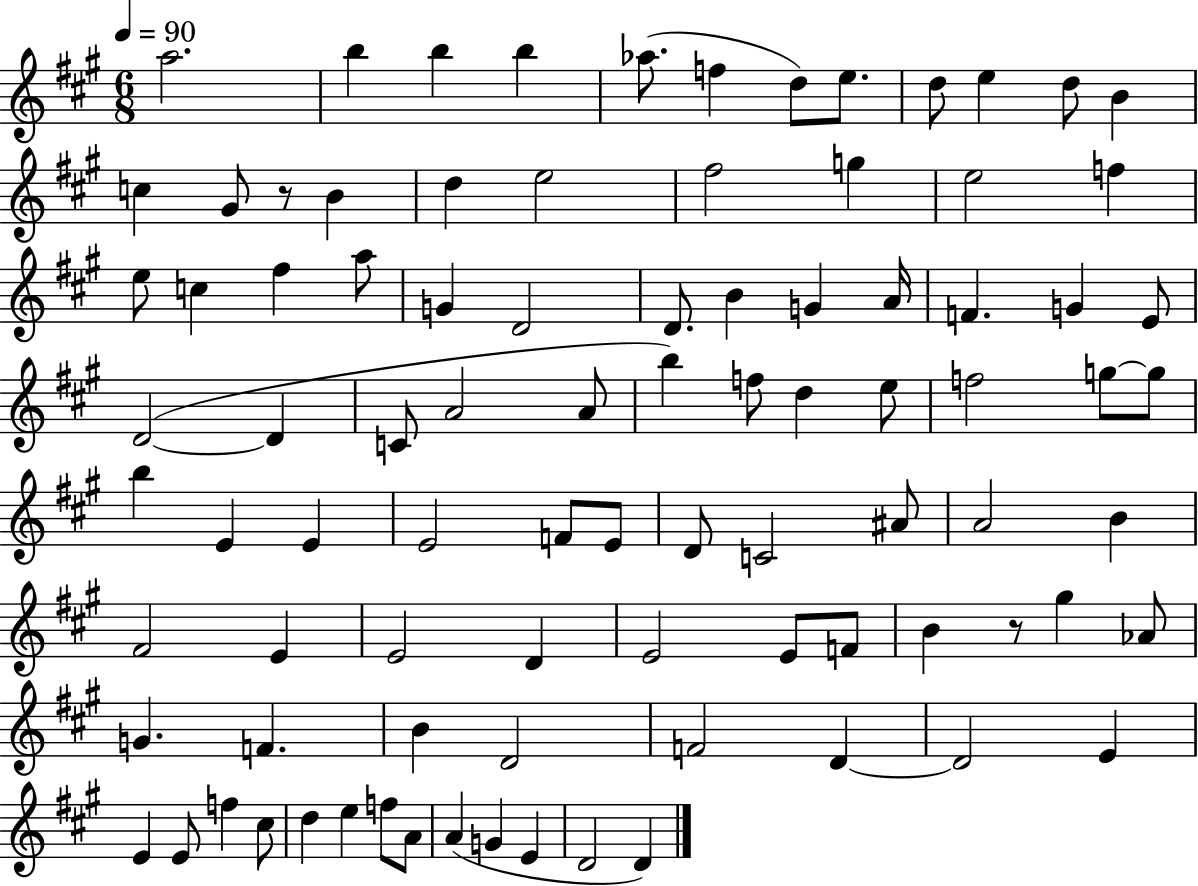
A5/h. B5/q B5/q B5/q Ab5/e. F5/q D5/e E5/e. D5/e E5/q D5/e B4/q C5/q G#4/e R/e B4/q D5/q E5/h F#5/h G5/q E5/h F5/q E5/e C5/q F#5/q A5/e G4/q D4/h D4/e. B4/q G4/q A4/s F4/q. G4/q E4/e D4/h D4/q C4/e A4/h A4/e B5/q F5/e D5/q E5/e F5/h G5/e G5/e B5/q E4/q E4/q E4/h F4/e E4/e D4/e C4/h A#4/e A4/h B4/q F#4/h E4/q E4/h D4/q E4/h E4/e F4/e B4/q R/e G#5/q Ab4/e G4/q. F4/q. B4/q D4/h F4/h D4/q D4/h E4/q E4/q E4/e F5/q C#5/e D5/q E5/q F5/e A4/e A4/q G4/q E4/q D4/h D4/q